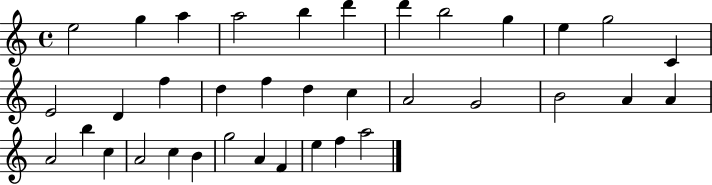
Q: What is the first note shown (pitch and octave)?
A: E5